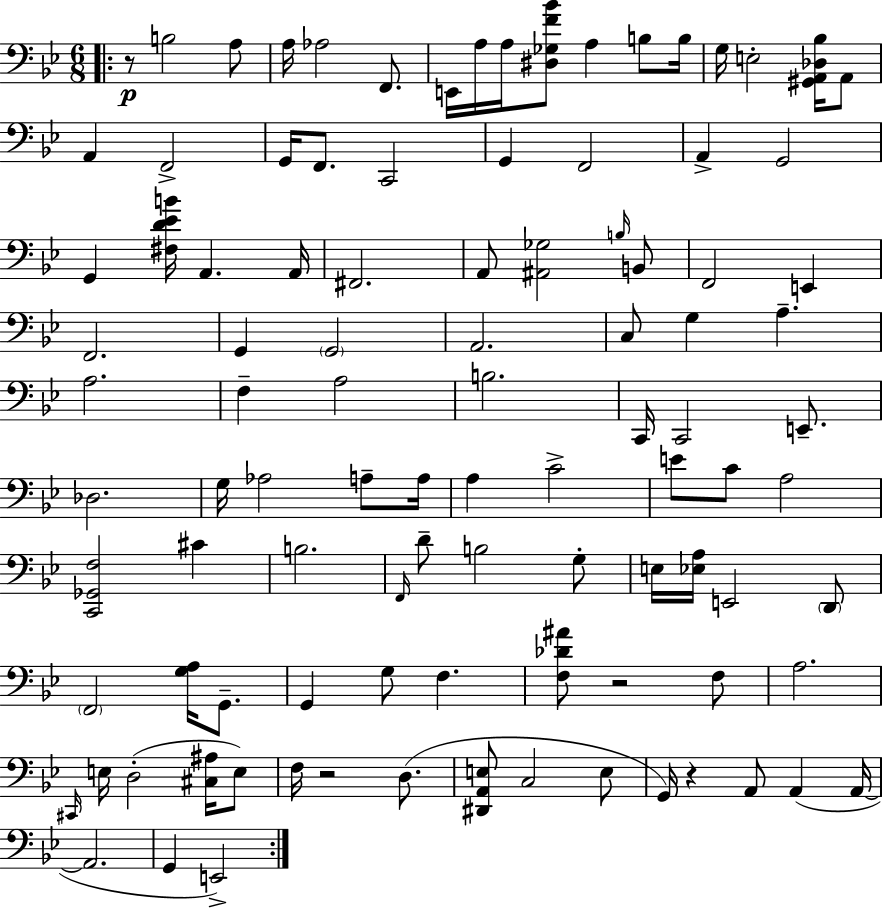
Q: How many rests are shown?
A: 4